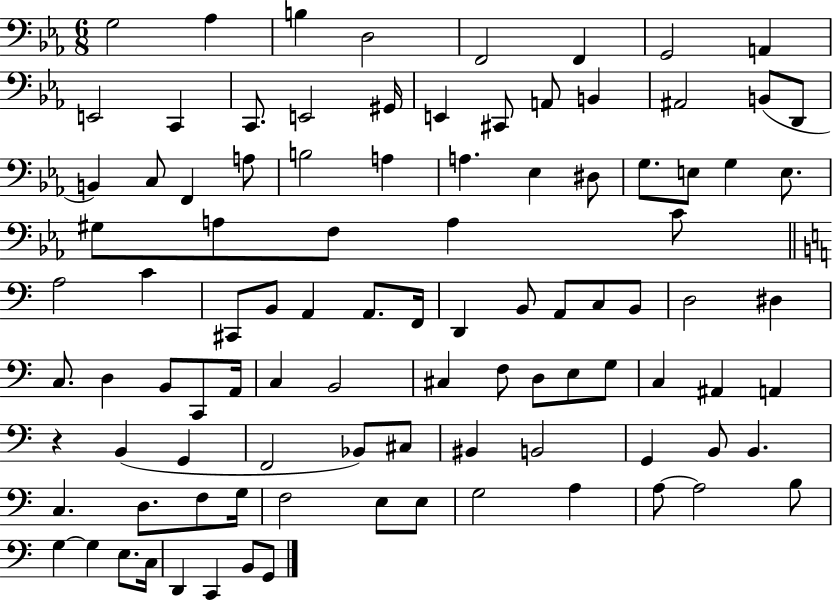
X:1
T:
M:6/8
L:1/8
K:Eb clef=bass
G,4 A,2 | =B,2 D,4 | F,,4 F,,2 | G,,4 =A,,2 |
=E,,4 C,,2 | C,,3/2 =E,,4 ^G,,/2 | =E,,2 ^C,, =A,, =B,,2 | ^A,,4 (=B,, D,, |
=B,,2) C, F,,2 =A, | =B,4 =A,2 | =A,3 E,2 ^D, | G,3/2 =E, G,2 =E,3/2 |
^G, =A, F, =A,2 C ||
K:C clef=bass
A,4 C2 | ^C,, B,, A,,2 A,,3/2 F,,/2 | D,,2 B,, A,, C, B,, | D,4 ^D,2 |
C,3/2 D,2 B,, C,, A,,/2 | C,2 B,,4 | ^C,2 F, D, E, G, | C,2 ^A,,2 =A,,2 |
z2 (B,,2 G,,2 | F,,4 _B,,) ^C, | ^B,,2 =B,,4 | G,,2 B,, B,,3 |
C,3 D,3/2 F, G,/2 | F,4 E, E, | G,4 A,2 | A,- A,4 B, |
G,2- G,2 E,3/2 C,/2 | D,,2 C,,2 B,, G,, |]